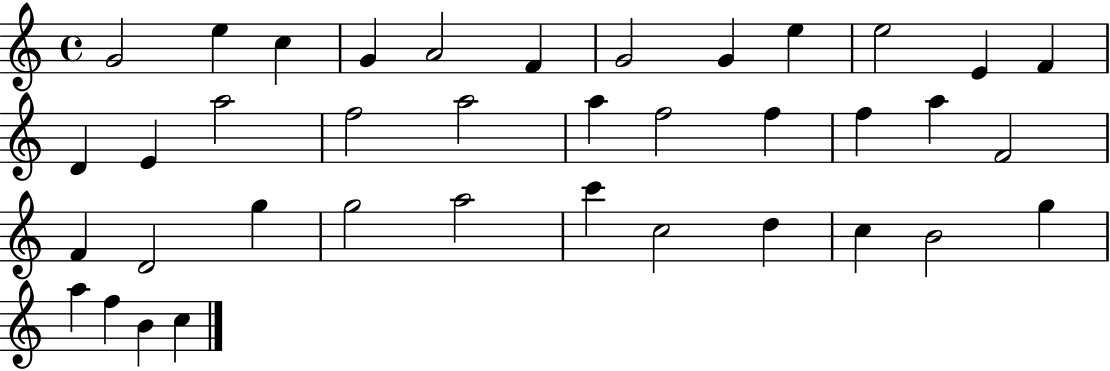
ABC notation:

X:1
T:
M:C
L:1/8
K:C
G4 e2 c2 | G2 A4 F2 | G4 G2 e2 | e4 E2 F2 |
D2 E2 a4 | f4 a4 | a2 f4 f2 | f2 a2 F4 |
F2 D4 g2 | g4 a4 | c'2 c4 d2 | c2 B4 g2 |
a2 f2 B2 c2 |]